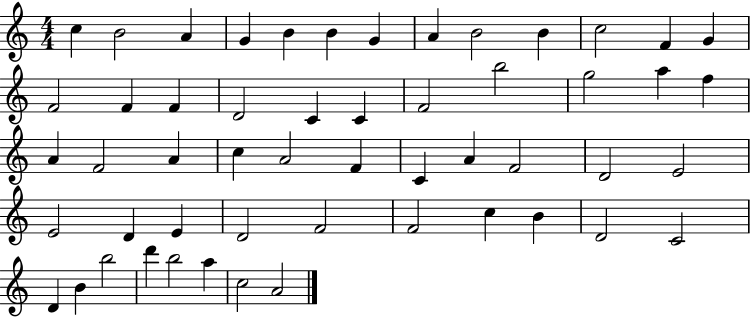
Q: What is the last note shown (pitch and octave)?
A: A4